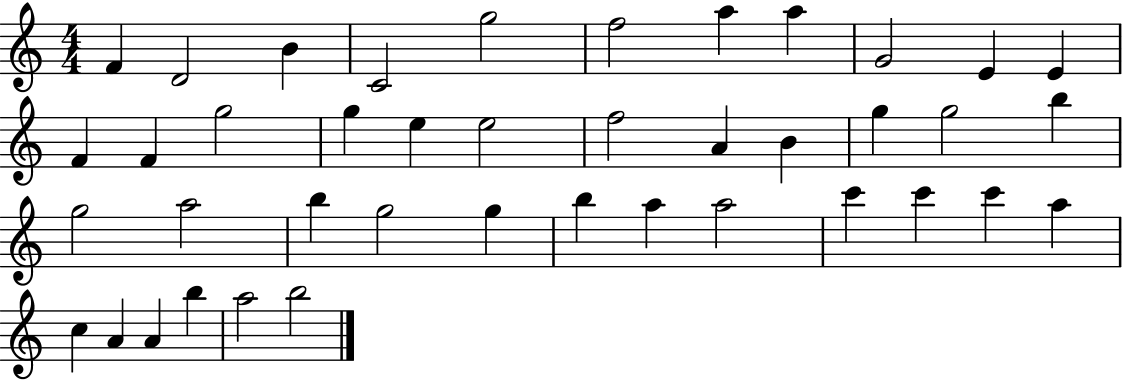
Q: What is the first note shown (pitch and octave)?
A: F4